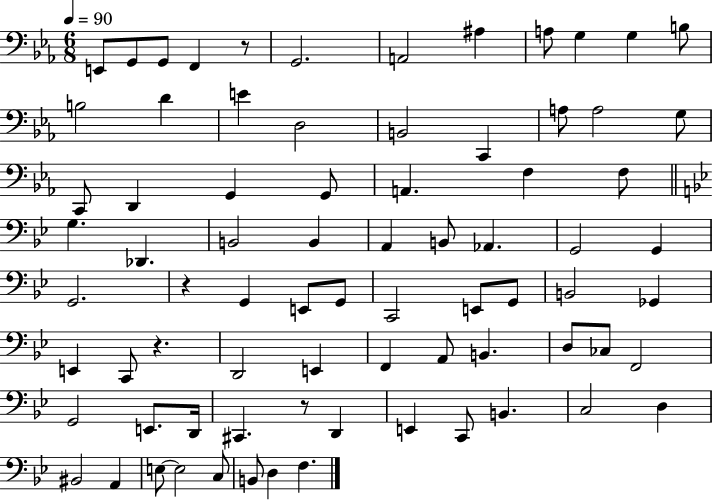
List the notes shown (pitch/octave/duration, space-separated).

E2/e G2/e G2/e F2/q R/e G2/h. A2/h A#3/q A3/e G3/q G3/q B3/e B3/h D4/q E4/q D3/h B2/h C2/q A3/e A3/h G3/e C2/e D2/q G2/q G2/e A2/q. F3/q F3/e G3/q. Db2/q. B2/h B2/q A2/q B2/e Ab2/q. G2/h G2/q G2/h. R/q G2/q E2/e G2/e C2/h E2/e G2/e B2/h Gb2/q E2/q C2/e R/q. D2/h E2/q F2/q A2/e B2/q. D3/e Cb3/e F2/h G2/h E2/e. D2/s C#2/q. R/e D2/q E2/q C2/e B2/q. C3/h D3/q B#2/h A2/q E3/e E3/h C3/e B2/e D3/q F3/q.